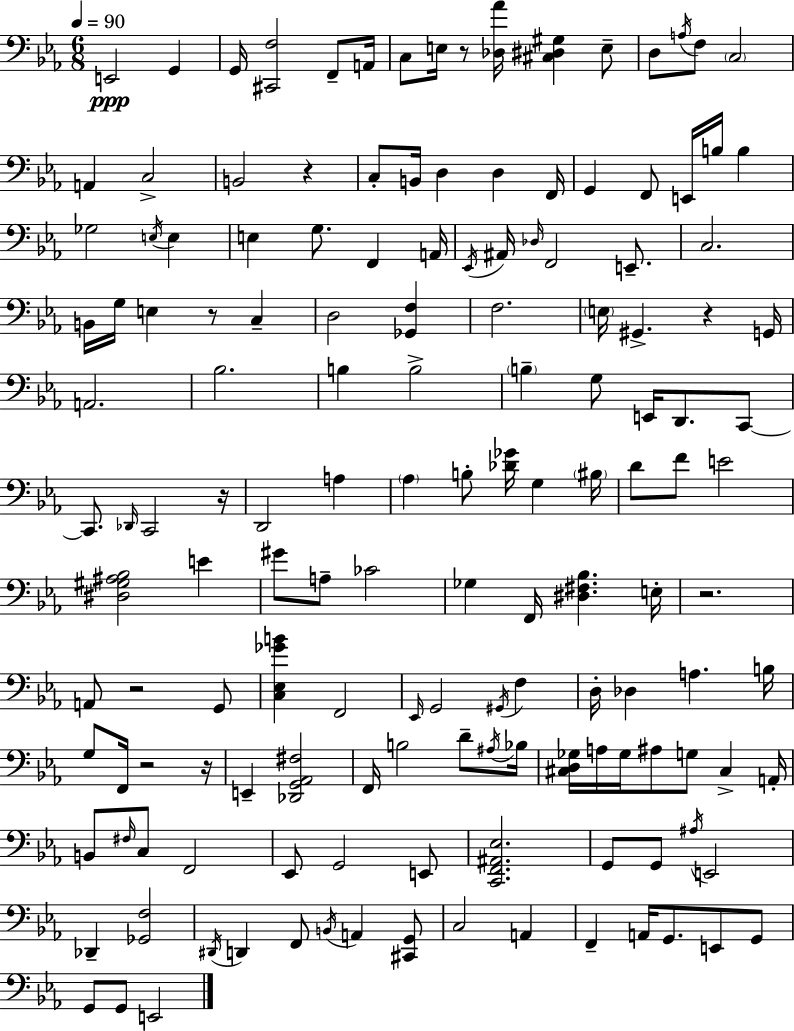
E2/h G2/q G2/s [C#2,F3]/h F2/e A2/s C3/e E3/s R/e [Db3,Ab4]/s [C#3,D#3,G#3]/q E3/e D3/e {A3/s} F3/e C3/h A2/q C3/h B2/h R/q C3/e B2/s D3/q D3/q F2/s G2/q F2/e E2/s B3/s B3/q Gb3/h {E3/s} E3/q E3/q G3/e. F2/q A2/s {Eb2/s} A#2/s {Db3/s} F2/h E2/e. C3/h. B2/s G3/s E3/q R/e C3/q D3/h [Gb2,F3]/q F3/h. E3/s G#2/q. R/q G2/s A2/h. Bb3/h. B3/q B3/h B3/q G3/e E2/s D2/e. C2/e C2/e. {Db2/s} C2/h R/s D2/h A3/q Ab3/q B3/e [Db4,Gb4]/s G3/q B#3/s D4/e F4/e E4/h [D#3,G#3,A#3,Bb3]/h E4/q G#4/e A3/e Cb4/h Gb3/q F2/s [D#3,F#3,Bb3]/q. E3/s R/h. A2/e R/h G2/e [C3,Eb3,Gb4,B4]/q F2/h {Eb2/s} G2/h {G#2/s} F3/q D3/s Db3/q A3/q. B3/s G3/e F2/s R/h R/s E2/q [Db2,G2,Ab2,F#3]/h F2/s B3/h D4/e {A#3/s} Bb3/s [C#3,D3,Gb3]/s A3/s Gb3/s A#3/e G3/e C#3/q A2/s B2/e {F#3/s} C3/e F2/h Eb2/e G2/h E2/e [C2,F2,A#2,Eb3]/h. G2/e G2/e {A#3/s} E2/h Db2/q [Gb2,F3]/h {D#2/s} D2/q F2/e {B2/s} A2/q [C#2,G2]/e C3/h A2/q F2/q A2/s G2/e. E2/e G2/e G2/e G2/e E2/h